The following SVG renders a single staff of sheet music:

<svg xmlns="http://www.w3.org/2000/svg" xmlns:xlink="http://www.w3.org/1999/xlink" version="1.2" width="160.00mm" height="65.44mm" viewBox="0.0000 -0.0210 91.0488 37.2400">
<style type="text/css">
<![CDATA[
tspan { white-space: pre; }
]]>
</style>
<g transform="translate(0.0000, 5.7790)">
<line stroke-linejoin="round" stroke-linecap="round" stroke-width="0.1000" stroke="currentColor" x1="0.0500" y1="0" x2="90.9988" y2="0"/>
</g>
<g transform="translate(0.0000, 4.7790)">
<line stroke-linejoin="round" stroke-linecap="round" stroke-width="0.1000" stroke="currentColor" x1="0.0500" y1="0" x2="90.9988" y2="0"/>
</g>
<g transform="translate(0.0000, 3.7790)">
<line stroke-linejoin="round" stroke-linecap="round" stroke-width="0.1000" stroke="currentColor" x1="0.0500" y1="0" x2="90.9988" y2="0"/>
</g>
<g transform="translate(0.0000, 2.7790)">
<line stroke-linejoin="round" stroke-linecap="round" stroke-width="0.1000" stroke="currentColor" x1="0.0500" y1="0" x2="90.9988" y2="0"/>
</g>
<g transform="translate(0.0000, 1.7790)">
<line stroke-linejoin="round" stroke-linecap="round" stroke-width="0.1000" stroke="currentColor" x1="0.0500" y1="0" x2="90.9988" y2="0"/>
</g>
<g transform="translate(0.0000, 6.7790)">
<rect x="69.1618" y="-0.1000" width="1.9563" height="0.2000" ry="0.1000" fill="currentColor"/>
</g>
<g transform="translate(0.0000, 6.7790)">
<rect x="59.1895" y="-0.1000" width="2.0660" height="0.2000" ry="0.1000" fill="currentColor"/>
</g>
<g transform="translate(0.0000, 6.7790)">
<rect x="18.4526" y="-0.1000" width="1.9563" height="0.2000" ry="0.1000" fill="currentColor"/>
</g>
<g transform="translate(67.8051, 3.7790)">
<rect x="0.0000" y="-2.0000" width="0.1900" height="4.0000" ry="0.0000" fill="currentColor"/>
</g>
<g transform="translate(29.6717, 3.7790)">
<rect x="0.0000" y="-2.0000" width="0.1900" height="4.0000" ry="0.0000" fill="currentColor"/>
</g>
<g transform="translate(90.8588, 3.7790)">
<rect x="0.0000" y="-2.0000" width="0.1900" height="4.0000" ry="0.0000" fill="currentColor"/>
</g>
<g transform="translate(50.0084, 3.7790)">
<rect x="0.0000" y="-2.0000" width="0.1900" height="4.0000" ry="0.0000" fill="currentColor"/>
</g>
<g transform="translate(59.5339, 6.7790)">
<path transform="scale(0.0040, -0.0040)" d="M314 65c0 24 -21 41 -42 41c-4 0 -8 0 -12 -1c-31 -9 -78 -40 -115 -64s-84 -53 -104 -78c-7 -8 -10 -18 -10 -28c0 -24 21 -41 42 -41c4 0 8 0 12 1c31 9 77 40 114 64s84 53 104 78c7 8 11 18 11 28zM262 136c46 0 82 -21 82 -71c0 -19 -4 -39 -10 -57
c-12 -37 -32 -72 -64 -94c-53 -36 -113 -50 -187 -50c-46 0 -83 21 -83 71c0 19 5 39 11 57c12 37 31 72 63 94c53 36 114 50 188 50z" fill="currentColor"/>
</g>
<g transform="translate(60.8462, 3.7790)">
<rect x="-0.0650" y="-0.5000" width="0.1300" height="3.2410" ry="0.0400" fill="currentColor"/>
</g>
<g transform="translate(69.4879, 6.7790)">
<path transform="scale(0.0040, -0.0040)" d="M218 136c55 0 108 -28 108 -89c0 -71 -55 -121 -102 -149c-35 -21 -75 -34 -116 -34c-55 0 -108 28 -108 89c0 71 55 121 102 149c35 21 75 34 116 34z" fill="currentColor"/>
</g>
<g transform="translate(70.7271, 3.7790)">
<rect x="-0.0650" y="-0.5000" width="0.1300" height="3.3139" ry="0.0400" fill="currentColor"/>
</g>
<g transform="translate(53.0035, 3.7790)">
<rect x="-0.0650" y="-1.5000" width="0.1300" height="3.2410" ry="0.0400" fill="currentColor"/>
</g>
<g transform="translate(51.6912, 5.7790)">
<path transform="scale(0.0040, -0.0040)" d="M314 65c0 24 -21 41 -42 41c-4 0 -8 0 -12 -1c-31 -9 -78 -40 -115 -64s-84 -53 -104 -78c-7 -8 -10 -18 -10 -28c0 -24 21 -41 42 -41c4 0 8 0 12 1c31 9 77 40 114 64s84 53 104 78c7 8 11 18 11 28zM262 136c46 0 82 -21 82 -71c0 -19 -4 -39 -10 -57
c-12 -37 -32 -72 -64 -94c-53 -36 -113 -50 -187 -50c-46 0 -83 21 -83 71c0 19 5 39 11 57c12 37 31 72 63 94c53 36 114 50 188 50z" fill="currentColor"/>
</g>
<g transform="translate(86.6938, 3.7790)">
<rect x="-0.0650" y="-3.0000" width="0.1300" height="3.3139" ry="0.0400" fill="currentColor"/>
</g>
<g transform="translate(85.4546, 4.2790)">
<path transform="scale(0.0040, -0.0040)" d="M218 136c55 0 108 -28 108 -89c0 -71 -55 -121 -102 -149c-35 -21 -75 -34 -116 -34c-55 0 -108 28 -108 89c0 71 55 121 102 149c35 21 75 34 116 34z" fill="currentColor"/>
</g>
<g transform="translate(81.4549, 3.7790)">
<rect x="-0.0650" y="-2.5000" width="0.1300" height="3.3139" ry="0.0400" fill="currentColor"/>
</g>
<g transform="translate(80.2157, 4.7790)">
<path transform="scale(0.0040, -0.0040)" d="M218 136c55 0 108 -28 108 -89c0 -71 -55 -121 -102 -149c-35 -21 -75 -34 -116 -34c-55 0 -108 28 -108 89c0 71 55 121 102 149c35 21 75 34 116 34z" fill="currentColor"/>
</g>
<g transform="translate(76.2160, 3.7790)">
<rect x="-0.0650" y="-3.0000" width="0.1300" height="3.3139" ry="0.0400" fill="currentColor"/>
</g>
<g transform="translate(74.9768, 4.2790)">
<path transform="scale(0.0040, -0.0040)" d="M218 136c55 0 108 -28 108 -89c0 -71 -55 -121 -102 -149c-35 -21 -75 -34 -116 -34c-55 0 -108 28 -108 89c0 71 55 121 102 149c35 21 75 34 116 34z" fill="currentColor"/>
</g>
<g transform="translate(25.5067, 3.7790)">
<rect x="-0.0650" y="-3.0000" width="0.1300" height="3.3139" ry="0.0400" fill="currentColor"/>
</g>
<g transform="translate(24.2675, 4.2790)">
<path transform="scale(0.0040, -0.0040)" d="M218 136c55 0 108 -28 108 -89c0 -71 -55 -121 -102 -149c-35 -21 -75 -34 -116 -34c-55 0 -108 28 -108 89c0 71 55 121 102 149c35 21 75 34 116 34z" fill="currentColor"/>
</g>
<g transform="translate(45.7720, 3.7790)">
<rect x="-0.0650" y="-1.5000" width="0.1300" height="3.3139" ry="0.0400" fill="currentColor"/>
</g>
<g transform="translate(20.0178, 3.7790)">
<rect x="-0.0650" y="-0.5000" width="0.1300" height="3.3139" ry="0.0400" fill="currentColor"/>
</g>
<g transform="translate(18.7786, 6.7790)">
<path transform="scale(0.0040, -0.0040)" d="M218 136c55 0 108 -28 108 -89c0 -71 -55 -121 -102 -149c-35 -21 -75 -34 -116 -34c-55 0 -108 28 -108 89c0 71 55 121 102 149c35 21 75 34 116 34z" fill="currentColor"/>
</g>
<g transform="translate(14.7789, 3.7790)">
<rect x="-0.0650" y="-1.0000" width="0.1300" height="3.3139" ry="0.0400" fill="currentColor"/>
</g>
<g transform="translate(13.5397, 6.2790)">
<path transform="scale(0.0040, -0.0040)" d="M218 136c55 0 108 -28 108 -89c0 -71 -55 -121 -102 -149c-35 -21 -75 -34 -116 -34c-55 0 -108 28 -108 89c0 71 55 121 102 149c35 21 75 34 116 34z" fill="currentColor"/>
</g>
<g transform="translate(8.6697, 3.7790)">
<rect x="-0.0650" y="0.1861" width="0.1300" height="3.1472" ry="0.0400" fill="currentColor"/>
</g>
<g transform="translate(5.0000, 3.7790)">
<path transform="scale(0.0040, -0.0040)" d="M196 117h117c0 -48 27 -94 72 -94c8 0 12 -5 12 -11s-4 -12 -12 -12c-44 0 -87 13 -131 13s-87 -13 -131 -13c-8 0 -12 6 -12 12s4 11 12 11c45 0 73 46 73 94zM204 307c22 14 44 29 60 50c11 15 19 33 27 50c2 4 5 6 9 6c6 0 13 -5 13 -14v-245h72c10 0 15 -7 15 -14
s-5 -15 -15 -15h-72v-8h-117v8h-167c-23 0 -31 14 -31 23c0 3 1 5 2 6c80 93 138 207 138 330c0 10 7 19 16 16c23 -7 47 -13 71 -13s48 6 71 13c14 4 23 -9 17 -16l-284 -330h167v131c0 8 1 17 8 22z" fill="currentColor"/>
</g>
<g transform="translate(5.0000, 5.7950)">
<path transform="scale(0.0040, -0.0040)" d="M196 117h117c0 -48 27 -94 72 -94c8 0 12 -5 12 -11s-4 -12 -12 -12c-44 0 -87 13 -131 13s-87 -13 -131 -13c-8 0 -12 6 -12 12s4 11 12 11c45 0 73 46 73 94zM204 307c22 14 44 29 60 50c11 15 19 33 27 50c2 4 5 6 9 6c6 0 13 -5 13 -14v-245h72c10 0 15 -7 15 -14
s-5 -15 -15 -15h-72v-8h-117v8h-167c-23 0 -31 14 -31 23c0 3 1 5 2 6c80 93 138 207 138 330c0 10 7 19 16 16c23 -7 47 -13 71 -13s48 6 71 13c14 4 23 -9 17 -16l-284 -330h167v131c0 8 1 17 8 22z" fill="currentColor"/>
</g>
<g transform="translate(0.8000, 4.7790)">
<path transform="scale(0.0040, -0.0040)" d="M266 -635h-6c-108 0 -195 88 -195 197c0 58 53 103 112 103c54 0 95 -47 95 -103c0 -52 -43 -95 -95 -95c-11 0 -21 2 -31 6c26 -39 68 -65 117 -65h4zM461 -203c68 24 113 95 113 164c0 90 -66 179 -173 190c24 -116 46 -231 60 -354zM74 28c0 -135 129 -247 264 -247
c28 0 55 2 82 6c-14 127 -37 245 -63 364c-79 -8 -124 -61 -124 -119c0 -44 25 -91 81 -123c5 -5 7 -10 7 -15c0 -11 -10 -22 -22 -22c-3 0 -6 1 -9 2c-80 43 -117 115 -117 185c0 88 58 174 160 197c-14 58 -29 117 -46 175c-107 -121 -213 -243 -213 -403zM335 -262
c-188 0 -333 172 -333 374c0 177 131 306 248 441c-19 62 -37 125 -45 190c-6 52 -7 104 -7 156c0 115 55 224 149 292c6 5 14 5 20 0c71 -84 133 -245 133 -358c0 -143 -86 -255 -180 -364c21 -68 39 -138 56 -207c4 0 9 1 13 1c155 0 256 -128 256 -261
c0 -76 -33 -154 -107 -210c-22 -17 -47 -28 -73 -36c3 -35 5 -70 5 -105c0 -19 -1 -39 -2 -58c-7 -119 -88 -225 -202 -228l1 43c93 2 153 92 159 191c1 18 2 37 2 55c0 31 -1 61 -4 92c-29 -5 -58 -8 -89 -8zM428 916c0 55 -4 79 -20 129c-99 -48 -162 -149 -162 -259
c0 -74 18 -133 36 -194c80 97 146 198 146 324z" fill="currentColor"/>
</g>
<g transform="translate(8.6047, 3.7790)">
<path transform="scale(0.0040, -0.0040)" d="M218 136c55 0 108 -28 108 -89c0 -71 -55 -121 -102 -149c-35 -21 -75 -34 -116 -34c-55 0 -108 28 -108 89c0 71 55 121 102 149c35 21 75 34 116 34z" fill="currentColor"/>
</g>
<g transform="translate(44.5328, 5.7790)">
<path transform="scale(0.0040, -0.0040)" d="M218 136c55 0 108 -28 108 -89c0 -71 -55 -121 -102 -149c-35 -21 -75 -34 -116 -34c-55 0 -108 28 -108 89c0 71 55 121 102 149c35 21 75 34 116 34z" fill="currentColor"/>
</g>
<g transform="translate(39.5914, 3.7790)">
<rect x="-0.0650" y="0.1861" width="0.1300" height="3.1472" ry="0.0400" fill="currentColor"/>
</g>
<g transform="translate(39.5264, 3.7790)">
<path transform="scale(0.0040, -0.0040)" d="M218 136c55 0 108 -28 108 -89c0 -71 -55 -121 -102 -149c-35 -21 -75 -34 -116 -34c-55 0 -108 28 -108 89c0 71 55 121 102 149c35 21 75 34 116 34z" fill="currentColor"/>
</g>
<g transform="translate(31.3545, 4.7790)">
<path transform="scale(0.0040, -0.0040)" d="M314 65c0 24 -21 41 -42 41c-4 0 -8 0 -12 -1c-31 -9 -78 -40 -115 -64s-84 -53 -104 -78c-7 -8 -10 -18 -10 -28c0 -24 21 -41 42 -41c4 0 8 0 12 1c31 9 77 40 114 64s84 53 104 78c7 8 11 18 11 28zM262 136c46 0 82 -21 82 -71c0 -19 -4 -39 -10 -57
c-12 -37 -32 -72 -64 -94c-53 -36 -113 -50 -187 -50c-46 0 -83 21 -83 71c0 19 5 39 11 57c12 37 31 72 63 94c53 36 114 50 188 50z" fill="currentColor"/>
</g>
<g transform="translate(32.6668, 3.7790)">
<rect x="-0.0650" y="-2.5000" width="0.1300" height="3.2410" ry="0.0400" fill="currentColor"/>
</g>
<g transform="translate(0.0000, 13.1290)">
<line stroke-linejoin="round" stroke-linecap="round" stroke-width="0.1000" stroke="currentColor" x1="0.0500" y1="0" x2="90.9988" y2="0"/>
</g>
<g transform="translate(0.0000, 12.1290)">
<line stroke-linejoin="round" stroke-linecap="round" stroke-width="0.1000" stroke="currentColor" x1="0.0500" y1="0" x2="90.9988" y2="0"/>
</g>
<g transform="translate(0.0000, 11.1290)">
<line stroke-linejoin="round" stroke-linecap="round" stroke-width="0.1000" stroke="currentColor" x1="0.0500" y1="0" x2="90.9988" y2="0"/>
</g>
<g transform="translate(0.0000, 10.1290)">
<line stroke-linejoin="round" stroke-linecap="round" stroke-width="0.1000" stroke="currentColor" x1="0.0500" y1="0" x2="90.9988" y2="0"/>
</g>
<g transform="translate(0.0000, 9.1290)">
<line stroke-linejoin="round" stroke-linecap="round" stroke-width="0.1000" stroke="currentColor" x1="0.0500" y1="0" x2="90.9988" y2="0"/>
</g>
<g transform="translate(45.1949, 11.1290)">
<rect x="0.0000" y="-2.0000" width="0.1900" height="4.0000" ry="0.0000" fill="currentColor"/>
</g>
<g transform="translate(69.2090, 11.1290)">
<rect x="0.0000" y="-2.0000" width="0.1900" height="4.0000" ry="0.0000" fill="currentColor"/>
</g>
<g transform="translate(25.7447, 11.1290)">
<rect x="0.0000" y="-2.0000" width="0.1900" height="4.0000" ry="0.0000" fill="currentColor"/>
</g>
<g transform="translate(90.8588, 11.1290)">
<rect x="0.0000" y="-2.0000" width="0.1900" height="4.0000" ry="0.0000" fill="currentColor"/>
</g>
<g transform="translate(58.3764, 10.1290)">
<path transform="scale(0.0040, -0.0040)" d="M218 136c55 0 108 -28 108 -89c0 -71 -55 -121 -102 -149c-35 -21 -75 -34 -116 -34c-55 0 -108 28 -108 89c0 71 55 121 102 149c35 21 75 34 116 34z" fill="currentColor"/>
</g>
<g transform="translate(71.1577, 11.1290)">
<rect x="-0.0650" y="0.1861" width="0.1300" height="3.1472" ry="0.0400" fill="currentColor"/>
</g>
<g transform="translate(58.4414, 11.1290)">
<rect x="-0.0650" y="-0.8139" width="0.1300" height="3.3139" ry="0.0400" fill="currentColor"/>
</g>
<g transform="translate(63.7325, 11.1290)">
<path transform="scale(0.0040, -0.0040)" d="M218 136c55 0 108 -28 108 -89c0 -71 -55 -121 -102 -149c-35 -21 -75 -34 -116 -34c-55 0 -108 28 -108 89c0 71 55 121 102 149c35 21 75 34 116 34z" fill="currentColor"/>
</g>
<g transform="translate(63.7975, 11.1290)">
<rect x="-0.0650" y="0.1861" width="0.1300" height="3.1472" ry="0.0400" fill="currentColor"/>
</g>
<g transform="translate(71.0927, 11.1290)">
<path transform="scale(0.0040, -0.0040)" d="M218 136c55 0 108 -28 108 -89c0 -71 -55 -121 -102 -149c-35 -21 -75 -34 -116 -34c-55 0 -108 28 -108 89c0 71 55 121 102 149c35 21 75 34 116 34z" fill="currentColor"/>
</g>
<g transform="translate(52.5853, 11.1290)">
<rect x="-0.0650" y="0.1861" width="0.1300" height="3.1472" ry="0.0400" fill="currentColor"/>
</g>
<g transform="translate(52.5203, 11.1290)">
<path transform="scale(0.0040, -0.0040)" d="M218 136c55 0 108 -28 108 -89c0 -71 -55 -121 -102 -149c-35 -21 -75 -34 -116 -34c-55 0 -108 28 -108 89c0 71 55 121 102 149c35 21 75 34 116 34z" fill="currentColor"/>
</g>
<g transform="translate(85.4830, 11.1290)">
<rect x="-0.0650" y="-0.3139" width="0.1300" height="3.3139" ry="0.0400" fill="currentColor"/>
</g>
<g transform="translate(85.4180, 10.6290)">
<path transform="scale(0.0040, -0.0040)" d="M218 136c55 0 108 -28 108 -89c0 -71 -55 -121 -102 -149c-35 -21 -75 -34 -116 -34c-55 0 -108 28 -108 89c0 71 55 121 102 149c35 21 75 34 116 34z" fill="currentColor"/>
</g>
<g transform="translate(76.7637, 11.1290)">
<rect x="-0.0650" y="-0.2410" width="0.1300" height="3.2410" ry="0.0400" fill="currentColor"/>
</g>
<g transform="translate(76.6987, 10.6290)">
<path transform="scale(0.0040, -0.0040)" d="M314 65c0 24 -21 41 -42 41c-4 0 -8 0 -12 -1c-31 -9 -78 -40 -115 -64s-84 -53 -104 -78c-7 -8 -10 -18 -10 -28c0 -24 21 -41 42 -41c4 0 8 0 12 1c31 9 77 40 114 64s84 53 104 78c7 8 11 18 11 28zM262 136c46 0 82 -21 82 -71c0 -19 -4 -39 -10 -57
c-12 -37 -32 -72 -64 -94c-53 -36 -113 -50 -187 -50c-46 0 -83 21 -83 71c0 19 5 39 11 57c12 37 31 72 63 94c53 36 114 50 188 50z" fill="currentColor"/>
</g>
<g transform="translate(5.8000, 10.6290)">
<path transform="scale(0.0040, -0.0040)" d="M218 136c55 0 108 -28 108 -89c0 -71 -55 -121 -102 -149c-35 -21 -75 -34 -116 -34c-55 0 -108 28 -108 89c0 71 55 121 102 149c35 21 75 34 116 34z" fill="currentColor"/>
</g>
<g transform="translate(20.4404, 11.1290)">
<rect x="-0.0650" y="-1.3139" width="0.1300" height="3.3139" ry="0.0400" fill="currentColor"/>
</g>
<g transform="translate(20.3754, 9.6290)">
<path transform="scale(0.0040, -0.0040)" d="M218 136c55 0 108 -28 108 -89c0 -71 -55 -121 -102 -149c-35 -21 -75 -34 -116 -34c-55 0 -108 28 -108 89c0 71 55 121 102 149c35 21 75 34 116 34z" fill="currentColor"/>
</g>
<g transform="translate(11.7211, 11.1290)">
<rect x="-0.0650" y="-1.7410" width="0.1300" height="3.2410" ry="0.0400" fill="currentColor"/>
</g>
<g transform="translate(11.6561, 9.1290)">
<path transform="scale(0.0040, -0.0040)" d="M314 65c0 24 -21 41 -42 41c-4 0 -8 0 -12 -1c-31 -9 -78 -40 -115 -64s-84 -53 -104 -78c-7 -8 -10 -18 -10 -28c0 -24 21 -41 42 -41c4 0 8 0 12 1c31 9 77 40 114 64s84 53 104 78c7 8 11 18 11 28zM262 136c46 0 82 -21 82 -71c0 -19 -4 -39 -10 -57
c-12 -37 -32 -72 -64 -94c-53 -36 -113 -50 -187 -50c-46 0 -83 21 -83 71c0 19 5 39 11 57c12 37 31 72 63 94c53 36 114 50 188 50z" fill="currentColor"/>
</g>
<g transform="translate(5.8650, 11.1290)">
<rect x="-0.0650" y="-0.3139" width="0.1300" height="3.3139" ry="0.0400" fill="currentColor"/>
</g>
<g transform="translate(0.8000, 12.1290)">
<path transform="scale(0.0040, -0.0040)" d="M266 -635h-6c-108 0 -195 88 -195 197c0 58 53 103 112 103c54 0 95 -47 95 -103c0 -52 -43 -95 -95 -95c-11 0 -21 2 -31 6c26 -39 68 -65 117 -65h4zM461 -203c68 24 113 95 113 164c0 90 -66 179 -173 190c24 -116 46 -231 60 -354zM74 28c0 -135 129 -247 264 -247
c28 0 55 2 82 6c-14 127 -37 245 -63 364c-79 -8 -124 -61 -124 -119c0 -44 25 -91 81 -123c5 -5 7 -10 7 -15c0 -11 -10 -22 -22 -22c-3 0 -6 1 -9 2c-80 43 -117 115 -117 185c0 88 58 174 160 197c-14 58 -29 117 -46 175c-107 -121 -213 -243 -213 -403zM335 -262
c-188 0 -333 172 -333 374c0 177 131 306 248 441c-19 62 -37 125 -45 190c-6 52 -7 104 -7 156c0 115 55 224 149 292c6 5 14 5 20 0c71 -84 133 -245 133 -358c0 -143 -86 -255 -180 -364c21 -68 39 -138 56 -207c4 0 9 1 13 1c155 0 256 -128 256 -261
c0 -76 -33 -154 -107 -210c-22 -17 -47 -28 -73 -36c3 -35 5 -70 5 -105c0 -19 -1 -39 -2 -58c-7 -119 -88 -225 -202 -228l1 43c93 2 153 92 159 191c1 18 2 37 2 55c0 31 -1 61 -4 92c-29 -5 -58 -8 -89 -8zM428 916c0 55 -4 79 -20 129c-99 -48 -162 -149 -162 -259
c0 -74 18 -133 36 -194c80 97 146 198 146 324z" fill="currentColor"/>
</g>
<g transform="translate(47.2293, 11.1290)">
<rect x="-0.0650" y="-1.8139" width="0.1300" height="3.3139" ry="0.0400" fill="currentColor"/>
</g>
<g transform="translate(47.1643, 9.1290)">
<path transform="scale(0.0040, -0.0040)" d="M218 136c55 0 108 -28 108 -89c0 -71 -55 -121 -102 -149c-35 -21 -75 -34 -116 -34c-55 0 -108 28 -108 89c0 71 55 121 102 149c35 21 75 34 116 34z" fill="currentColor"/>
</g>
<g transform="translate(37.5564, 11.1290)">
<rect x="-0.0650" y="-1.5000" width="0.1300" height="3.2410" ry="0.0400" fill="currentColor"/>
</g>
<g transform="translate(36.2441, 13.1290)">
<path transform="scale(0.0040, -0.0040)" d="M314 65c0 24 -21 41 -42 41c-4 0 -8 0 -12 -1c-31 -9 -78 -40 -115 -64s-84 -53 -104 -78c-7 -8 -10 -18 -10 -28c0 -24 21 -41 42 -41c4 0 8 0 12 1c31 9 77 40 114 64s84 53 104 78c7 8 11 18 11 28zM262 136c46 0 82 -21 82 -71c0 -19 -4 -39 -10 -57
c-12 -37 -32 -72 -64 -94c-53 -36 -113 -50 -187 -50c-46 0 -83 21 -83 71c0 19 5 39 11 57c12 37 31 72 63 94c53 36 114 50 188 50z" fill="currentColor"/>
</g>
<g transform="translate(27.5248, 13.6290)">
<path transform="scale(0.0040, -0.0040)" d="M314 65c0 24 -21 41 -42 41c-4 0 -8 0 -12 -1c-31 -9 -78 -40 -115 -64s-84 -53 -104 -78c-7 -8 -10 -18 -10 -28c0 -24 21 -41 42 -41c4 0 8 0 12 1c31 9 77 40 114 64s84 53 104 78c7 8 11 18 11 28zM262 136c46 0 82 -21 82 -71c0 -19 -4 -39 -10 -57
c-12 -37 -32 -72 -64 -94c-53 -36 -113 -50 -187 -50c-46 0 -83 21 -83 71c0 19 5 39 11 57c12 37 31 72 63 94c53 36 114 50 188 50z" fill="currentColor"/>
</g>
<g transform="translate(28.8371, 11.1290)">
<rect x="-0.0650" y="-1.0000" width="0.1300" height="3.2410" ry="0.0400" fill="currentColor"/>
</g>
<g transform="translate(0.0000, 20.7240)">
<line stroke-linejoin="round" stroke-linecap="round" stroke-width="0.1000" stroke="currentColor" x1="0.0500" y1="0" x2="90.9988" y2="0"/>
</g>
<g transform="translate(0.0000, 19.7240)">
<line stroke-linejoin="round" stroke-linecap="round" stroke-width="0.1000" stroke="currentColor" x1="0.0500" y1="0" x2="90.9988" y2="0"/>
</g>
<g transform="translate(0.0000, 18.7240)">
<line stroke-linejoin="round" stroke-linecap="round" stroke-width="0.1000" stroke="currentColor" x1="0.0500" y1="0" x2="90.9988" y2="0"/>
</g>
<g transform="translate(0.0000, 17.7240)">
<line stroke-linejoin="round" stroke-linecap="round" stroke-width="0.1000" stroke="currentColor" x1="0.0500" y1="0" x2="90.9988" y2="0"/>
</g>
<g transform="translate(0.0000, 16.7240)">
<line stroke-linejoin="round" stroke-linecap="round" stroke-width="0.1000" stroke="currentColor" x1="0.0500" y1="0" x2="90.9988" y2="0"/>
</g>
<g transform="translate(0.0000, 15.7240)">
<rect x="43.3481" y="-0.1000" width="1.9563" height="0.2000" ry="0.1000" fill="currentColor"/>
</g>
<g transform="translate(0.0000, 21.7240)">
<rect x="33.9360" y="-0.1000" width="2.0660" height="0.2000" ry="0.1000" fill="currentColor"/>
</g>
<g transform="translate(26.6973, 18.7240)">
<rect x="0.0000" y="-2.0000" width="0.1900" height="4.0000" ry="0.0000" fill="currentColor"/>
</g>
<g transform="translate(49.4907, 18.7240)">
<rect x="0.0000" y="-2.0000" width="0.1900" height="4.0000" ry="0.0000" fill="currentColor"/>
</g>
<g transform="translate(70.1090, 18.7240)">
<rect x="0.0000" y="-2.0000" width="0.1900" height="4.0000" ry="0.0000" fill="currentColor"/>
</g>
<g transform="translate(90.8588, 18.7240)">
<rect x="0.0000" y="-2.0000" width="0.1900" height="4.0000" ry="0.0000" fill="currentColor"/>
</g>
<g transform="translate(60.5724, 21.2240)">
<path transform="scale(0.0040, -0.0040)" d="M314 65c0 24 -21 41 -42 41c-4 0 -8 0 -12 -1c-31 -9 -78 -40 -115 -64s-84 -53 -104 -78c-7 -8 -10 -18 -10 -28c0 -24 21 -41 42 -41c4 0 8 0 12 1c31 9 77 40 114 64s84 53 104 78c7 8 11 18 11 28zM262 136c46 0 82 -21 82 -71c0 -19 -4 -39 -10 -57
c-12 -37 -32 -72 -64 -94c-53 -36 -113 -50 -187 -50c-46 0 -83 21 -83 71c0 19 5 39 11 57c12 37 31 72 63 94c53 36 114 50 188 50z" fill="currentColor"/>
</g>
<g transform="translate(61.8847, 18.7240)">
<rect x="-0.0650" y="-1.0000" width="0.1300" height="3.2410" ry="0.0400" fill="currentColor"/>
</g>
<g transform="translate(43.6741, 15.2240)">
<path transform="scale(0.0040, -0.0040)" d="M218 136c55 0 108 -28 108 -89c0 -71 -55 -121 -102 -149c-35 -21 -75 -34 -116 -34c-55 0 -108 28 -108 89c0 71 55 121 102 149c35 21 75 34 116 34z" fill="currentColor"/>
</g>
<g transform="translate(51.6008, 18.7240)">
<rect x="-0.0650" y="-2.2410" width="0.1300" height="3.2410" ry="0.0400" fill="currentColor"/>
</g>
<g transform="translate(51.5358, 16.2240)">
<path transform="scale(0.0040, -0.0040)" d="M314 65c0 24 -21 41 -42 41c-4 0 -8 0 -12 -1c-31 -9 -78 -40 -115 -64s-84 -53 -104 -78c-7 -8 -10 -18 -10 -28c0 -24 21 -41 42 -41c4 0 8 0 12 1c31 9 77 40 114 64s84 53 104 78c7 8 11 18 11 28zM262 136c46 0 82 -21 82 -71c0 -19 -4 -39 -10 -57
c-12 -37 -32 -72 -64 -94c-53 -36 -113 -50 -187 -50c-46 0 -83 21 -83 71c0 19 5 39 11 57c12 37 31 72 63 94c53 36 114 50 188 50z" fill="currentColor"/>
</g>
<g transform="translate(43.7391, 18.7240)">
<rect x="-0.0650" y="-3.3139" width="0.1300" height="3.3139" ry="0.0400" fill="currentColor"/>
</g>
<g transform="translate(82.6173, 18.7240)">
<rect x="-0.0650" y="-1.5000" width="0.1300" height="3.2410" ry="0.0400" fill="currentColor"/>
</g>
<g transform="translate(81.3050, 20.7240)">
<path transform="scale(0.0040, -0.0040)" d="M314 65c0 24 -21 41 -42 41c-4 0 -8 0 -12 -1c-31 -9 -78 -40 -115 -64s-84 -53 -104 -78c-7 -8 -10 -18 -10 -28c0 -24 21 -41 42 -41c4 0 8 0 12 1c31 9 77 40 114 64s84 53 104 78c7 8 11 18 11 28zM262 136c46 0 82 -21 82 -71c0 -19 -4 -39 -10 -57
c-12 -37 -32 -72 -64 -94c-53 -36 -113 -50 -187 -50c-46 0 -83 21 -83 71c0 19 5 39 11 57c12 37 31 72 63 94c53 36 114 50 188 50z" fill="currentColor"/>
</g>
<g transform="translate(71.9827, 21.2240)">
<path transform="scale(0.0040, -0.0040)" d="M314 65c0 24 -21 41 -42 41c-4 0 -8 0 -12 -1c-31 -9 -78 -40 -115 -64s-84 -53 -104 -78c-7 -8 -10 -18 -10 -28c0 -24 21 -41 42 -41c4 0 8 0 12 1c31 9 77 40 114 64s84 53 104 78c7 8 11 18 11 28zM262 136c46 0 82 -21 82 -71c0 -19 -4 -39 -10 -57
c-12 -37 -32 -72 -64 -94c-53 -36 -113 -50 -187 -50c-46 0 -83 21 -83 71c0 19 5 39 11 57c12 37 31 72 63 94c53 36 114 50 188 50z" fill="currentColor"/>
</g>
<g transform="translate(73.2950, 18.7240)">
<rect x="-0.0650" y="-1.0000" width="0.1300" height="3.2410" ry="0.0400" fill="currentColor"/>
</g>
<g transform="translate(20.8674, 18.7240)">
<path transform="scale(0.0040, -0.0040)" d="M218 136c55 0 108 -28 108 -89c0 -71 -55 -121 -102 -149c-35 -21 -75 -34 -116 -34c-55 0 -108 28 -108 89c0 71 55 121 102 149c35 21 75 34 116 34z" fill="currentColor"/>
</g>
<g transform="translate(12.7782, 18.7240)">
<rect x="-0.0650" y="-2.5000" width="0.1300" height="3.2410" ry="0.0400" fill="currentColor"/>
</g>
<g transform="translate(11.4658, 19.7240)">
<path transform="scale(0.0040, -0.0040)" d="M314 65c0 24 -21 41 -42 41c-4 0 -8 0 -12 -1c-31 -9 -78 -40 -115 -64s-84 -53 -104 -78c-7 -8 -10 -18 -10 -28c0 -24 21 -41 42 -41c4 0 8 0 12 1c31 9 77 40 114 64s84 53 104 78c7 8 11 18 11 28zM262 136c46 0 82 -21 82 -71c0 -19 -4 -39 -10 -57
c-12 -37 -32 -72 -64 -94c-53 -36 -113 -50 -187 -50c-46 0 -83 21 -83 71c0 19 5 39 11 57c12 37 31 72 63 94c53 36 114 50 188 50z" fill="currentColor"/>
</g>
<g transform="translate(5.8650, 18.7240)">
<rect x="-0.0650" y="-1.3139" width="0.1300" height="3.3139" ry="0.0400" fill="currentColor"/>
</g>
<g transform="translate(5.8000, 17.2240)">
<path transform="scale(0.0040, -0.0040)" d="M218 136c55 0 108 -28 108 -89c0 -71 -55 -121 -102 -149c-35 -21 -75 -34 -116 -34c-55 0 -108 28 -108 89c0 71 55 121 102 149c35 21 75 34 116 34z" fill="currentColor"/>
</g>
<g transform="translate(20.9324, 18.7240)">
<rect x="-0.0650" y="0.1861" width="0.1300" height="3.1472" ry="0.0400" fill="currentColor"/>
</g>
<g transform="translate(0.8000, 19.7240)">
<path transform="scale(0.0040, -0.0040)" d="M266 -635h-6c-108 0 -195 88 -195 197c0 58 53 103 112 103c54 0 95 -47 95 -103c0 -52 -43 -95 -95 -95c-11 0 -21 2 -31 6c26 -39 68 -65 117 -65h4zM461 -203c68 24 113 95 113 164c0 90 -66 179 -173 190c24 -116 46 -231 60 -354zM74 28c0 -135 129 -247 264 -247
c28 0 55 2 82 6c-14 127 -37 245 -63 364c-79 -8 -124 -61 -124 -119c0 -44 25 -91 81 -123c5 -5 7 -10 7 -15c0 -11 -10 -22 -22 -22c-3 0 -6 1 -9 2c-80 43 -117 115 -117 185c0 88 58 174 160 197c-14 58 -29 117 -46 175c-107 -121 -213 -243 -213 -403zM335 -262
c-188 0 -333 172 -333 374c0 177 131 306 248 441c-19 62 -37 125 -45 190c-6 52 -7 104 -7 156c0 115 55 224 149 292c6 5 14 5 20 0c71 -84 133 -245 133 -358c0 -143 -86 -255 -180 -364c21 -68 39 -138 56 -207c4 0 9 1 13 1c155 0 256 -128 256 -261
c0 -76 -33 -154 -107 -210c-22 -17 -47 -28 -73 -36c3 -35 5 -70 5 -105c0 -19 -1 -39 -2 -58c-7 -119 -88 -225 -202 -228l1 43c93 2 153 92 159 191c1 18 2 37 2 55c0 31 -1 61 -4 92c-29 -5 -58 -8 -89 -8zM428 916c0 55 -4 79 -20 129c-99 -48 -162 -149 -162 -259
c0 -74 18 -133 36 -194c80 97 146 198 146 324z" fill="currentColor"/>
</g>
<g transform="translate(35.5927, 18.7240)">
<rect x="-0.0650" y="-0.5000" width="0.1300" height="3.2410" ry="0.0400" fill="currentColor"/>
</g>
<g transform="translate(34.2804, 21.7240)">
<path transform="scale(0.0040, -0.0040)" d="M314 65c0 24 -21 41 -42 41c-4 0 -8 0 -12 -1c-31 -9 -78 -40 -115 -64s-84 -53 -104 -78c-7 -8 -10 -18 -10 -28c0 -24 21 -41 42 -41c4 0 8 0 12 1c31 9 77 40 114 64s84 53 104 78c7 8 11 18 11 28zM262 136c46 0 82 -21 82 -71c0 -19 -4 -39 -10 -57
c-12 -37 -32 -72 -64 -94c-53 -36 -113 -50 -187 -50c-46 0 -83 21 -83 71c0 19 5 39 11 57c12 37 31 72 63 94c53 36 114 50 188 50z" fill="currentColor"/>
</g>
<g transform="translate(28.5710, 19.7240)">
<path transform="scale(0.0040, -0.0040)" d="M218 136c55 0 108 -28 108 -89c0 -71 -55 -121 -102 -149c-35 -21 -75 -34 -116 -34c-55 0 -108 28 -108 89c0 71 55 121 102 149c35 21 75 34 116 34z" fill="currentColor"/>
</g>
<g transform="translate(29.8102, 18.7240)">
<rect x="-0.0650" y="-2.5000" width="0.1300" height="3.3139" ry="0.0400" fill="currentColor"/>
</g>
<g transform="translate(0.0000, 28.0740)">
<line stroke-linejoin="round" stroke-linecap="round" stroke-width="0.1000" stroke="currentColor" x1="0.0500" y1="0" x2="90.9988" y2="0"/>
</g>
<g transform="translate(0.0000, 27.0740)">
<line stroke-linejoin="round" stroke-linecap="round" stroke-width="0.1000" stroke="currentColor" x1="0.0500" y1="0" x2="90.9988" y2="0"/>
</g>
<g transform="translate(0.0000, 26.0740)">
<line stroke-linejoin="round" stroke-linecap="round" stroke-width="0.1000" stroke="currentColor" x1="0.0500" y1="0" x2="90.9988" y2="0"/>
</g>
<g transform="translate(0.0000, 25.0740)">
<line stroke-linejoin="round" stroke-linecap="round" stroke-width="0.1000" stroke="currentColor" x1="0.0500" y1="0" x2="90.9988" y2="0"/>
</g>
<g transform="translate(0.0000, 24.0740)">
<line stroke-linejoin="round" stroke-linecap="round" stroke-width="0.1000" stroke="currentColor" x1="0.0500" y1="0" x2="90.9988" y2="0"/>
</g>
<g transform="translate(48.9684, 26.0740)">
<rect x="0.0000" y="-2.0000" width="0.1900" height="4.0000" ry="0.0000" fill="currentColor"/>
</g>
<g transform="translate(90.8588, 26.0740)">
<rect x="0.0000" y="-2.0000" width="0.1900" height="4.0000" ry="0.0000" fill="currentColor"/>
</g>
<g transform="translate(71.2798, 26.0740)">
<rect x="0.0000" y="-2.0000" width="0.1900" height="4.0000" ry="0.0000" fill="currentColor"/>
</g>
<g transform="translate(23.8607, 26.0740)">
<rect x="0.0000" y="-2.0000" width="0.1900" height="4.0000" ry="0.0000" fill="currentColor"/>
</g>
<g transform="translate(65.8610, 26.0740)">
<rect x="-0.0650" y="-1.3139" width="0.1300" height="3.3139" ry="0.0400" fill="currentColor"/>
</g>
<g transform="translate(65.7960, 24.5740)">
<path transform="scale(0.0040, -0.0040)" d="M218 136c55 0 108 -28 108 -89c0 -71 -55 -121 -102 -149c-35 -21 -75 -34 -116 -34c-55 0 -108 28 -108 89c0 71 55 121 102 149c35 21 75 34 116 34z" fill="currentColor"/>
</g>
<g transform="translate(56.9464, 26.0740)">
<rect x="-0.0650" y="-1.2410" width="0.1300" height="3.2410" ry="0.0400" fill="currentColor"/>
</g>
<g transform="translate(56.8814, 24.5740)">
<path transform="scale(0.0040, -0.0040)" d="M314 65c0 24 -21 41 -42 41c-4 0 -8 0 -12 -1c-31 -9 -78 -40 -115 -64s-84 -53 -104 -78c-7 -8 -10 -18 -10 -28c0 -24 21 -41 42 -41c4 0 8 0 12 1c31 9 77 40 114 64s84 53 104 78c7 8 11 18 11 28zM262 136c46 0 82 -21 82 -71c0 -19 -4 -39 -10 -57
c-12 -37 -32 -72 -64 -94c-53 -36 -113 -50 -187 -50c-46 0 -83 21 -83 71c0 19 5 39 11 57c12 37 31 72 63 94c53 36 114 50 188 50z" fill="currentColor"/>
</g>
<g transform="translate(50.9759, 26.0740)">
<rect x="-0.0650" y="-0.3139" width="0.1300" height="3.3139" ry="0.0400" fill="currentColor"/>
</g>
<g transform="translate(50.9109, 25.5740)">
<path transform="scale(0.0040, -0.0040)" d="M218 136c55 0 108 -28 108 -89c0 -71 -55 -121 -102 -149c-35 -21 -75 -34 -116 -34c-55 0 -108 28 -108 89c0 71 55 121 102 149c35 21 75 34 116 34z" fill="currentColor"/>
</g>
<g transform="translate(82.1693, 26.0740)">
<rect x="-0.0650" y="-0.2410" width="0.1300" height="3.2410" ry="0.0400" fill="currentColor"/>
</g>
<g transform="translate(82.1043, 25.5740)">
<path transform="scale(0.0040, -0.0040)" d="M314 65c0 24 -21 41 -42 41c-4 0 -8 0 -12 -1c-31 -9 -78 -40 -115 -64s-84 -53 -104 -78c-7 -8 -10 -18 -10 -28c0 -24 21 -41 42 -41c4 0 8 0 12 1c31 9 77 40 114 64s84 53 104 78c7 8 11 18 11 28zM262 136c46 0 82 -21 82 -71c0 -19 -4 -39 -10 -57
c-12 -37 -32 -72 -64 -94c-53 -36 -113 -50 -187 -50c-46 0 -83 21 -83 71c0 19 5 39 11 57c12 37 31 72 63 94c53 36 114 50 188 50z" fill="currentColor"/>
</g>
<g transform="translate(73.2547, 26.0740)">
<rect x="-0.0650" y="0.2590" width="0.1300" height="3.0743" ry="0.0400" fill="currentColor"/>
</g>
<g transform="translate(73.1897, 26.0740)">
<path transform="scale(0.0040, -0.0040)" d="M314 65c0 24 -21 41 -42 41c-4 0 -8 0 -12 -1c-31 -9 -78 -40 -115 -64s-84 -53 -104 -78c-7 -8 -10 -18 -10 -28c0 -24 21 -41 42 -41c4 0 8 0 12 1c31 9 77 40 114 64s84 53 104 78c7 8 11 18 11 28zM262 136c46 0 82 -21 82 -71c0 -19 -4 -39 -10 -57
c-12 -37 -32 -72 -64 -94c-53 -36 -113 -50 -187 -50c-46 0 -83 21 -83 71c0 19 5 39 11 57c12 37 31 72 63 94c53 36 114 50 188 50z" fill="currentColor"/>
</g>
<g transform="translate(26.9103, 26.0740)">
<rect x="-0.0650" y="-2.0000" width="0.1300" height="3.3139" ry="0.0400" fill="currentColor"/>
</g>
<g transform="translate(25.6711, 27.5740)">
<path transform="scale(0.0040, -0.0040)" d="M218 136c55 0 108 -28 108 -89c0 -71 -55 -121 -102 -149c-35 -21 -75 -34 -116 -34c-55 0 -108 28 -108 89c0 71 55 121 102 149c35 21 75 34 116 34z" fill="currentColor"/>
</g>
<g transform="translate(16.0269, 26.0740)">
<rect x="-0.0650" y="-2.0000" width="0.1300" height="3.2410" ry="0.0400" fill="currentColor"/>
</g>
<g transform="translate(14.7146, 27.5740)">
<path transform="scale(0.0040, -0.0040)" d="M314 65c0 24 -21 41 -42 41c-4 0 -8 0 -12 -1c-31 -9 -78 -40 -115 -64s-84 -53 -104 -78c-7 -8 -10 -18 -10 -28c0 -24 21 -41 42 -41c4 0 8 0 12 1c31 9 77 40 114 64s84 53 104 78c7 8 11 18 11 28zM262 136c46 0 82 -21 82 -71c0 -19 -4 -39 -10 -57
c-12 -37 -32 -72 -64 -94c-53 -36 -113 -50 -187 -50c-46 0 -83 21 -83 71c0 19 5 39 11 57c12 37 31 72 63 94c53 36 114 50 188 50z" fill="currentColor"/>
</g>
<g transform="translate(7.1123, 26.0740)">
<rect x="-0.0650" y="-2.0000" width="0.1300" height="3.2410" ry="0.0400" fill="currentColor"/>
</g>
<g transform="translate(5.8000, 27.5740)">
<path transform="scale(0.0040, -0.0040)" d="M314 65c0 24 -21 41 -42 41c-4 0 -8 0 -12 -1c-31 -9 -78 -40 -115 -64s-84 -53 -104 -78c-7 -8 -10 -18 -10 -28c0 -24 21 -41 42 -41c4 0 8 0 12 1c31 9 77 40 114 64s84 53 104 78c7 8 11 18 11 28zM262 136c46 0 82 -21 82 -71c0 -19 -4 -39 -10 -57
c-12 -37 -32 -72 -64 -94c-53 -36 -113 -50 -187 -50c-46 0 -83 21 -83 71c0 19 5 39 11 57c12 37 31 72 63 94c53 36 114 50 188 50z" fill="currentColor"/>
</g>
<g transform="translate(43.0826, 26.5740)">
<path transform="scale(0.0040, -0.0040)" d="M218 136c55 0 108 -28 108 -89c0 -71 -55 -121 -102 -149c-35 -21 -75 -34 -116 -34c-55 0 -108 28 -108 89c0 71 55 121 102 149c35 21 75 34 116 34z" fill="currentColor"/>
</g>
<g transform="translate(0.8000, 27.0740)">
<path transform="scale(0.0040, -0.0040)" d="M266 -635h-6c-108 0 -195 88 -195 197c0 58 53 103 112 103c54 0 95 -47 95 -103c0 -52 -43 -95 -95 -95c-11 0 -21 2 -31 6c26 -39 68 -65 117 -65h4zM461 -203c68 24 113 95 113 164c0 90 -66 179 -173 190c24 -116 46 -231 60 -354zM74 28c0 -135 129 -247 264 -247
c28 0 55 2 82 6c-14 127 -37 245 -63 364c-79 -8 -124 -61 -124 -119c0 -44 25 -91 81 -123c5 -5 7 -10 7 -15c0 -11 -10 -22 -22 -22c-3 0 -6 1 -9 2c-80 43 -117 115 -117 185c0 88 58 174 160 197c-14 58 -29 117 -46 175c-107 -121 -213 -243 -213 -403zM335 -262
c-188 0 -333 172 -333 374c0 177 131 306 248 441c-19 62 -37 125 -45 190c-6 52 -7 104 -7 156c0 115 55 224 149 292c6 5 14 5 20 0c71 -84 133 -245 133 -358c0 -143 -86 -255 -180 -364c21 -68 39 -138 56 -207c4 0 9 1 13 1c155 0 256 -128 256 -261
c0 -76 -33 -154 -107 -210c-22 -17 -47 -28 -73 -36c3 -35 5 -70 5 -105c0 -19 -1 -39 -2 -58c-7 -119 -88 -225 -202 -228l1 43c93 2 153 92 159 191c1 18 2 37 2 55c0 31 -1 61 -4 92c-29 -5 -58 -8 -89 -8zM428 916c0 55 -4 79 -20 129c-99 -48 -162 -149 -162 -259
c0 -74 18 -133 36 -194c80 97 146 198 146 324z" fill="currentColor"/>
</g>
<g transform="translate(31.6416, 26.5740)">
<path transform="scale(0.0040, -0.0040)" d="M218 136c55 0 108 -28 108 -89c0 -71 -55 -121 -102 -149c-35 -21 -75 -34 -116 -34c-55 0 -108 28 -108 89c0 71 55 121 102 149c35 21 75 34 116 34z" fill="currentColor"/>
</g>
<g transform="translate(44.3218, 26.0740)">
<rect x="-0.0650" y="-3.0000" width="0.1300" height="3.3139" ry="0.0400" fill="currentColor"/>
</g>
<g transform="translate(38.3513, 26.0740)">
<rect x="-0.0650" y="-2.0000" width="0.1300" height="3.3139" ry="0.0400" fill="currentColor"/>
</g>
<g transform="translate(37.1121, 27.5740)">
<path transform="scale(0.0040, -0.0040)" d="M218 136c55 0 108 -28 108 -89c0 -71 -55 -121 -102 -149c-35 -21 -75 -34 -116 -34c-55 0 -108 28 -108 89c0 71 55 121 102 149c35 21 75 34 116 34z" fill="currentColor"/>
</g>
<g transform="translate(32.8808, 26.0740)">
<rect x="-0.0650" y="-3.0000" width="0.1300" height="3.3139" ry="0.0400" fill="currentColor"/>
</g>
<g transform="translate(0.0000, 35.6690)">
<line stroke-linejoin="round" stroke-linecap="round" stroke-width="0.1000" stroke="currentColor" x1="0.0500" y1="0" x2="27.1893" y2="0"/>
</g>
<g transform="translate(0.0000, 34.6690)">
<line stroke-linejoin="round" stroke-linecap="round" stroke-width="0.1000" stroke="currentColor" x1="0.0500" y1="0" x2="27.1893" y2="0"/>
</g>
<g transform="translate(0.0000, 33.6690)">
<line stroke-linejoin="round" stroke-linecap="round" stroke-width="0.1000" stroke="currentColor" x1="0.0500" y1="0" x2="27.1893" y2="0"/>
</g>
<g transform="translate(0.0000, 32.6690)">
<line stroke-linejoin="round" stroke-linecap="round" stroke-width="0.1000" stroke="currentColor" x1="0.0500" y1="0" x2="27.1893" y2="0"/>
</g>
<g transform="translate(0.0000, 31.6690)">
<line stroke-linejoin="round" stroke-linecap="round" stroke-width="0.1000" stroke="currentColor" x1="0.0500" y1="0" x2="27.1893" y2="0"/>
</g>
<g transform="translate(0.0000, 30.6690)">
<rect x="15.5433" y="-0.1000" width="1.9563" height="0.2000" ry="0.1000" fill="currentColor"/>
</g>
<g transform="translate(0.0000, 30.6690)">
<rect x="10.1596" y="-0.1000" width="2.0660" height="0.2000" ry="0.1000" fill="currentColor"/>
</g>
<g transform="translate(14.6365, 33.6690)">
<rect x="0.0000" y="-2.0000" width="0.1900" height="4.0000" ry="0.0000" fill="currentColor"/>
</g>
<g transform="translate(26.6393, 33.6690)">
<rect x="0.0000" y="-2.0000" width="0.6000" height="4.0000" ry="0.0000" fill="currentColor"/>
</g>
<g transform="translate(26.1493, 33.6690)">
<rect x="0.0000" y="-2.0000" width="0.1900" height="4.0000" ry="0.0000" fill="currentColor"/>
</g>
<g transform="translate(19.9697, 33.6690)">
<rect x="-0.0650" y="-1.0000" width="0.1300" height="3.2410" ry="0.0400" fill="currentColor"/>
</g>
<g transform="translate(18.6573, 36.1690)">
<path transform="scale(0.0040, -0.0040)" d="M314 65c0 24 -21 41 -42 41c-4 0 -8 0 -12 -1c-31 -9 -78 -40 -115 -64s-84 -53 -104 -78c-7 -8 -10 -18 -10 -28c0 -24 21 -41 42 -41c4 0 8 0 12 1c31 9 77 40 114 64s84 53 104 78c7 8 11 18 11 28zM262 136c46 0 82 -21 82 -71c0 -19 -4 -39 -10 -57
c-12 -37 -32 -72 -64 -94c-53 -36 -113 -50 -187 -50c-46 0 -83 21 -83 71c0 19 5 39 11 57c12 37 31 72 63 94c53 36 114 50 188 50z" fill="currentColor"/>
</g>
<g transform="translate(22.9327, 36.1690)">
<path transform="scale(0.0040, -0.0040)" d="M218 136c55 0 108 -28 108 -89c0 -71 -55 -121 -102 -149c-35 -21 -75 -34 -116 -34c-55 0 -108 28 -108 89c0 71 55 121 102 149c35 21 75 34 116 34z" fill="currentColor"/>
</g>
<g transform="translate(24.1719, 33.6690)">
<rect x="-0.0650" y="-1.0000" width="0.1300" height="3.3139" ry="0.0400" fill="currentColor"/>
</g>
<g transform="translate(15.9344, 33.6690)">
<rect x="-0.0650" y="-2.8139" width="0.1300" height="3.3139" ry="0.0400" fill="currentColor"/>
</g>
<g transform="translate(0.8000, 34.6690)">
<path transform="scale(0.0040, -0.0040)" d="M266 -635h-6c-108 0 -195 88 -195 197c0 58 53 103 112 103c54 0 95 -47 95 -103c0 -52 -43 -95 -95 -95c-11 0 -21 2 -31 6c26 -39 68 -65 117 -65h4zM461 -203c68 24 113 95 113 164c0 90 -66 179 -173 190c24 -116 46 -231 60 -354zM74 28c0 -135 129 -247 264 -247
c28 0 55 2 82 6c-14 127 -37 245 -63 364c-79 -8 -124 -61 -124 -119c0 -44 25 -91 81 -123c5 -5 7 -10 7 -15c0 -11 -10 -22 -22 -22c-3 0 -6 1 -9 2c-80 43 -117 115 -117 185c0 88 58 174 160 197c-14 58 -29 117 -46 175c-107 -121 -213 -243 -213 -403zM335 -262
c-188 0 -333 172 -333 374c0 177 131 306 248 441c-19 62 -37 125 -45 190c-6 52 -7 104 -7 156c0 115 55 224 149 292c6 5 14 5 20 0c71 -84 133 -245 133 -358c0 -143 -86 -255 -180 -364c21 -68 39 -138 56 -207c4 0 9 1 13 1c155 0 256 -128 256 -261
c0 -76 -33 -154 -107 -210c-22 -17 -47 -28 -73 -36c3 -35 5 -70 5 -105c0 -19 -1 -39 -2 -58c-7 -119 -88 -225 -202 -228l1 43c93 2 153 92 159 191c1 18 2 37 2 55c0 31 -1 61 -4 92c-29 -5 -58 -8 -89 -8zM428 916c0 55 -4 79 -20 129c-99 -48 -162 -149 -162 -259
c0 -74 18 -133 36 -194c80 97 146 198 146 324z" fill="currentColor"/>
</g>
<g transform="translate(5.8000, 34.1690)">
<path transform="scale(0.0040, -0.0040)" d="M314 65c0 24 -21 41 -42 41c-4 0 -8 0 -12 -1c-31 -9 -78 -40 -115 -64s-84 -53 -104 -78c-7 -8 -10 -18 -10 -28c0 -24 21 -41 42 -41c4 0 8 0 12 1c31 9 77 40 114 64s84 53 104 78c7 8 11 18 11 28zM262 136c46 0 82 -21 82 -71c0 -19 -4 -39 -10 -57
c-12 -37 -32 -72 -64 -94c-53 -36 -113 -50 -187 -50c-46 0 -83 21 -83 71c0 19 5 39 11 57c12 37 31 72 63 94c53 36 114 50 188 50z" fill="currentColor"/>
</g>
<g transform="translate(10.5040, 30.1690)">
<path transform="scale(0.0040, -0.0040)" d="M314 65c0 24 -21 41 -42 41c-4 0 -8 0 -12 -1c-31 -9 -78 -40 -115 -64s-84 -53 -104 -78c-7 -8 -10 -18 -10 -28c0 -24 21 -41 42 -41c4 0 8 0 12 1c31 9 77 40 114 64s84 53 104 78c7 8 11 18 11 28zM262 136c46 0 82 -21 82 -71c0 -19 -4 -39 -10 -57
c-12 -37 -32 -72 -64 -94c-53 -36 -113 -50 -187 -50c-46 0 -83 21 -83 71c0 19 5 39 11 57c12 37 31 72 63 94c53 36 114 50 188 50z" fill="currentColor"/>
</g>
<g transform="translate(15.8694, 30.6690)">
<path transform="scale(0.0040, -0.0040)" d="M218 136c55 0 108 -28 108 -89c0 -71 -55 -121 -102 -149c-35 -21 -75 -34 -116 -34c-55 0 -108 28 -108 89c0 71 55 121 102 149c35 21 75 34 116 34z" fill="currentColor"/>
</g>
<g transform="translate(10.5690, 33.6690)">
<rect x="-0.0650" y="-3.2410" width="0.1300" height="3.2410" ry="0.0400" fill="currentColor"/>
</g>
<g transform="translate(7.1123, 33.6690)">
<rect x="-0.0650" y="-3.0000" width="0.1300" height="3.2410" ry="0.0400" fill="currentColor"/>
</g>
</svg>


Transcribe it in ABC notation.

X:1
T:
M:4/4
L:1/8
K:C
B2 D2 C2 A2 | G4 B2 E2 | E4 C4 | C2 A2 G2 A2 |
c2 f4 e2 | D4 E4 | f2 B2 d2 B2 | B2 c4 c2 |
e2 G4 B2 | G2 C4 b2 | g4 D4 | D4 E4 |
F4 F4 | F2 A2 F2 A2 | c2 e4 e2 | B4 c4 |
A4 b4 | a2 D4 D2 |]